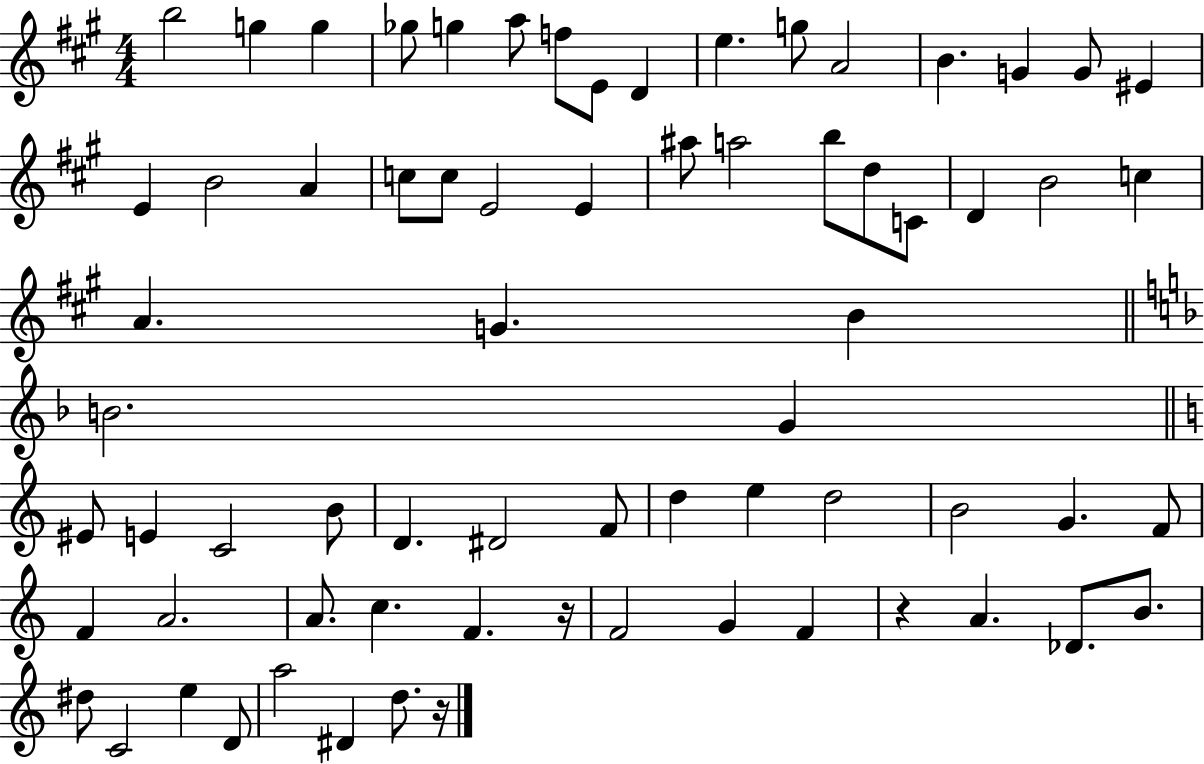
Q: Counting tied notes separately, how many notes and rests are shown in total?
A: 70